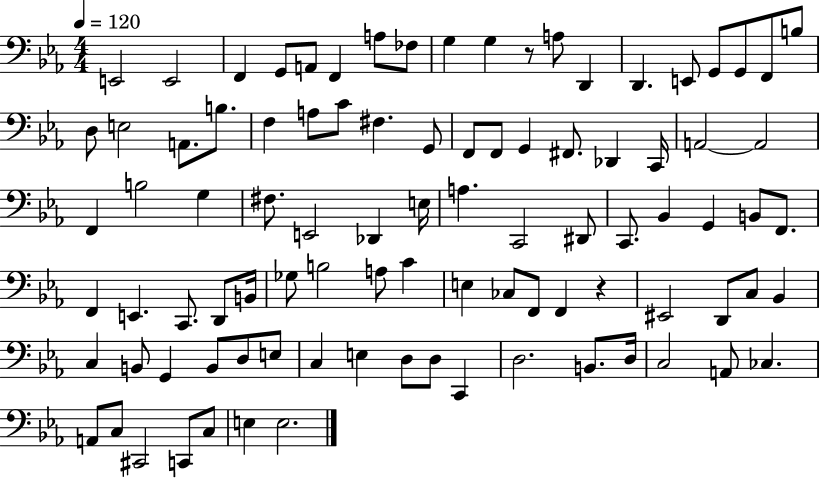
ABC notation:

X:1
T:
M:4/4
L:1/8
Q:1/4=120
K:Eb clef=bass
=E,,4 =E,,4 | F,,2 G,, =A,, F,,2 =A, _F, | G,2 G,2 z =A, D,,2 | D,,3 =E,, G,, G,, F,, =B, |
D, =E,4 =A,,3/2 =B,3/2 | F,2 =A, C ^F,3 G,, | F,, F,, G,,2 ^F,,3/2 _D,,2 C,,/2 | =A,,4- =A,,4 |
F,,2 =B,4 G,2 | ^F,3/2 =E,,4 _D,,2 =E,/2 | =A,3 C,,4 ^D,, | C,,3/2 B,,2 G,,2 =B,, F,,3/2 |
F,,2 =E,,3 C,,3/2 D,, =B,,/2 | _G, =B,4 =A, C2 | =E,2 _C, F,, F,,2 z2 | ^E,,4 D,, C, B,,2 |
C,2 =B,, G,,2 =B,, D, =E, | C,2 =E,2 D, D, C,,2 | D,6 =B,,3/2 D,/2 | C,4 =A,, _C,3 |
=A,, C, ^C,,4 =C,, =C, | =E,2 =E,6 |]